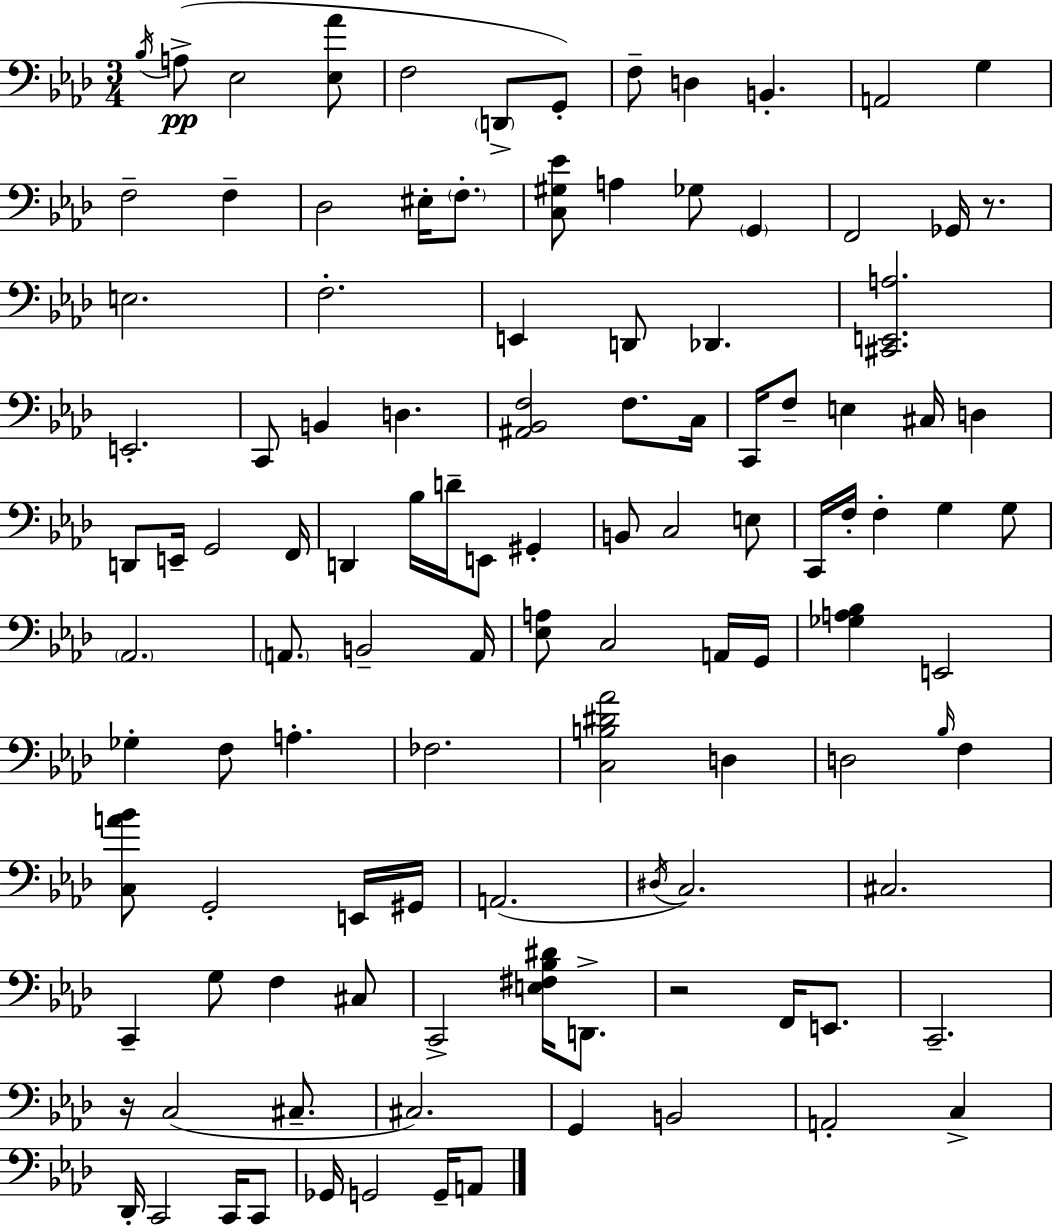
X:1
T:
M:3/4
L:1/8
K:Ab clef=bass
{/B,/2} (!pp!!accent!=A, E,4 [E,_A] | F,4 !accent!=D,, .G,,) | !tenuto!F, =D,2 .=B,,3 | =A,,4 G,2 |
!tenuto!F,4 !tenuto!F,2 | D,4 .^E,/2 .F,3/2 | [C,^G,E] =A,2 _G, =G,,2 | F,,4 _G,,/2 z3/2 |
=E,6 | .F,6 | =E,,2 =D,, _D,,3 | [^C,,=E,,=A,]6 |
.=E,,6 | C,, =B,,2 =D,3 | [^A,,B,,F,]4 F,3/2 C,/2 | C,,/2 !tenuto!F, =E,2 ^C,/2 =D,2 |
=D,, !tenuto!=E,,/2 G,,4 F,,/2 | =D,,2 B,/2 !tenuto!=D/2 =E,, .^G,,2 | =B,, C,4 =E, | C,,/2 .F,/2 .F,2 G,2 G, |
A,,6 | =A,,3/2 !tenuto!=B,,4 =A,,/2 | [E,=A,] C,4 =A,,/2 G,,/2 | [_G,=A,B,]2 =E,,4 |
._G,2 F, .=A,3 | _F,6 | [C,=B,^DA]4 =D,2 | =D,4 {B,/2} F,2 |
[C,=AB] .G,,4 =E,,/2 ^G,,/2 | (=A,,6 | {/^D,/2} C,6) | ^C,6 |
!tenuto!C,,2 G, F,2 ^C, | !accent!C,,4 [=E,^F,B,^D]/2 !accent!=D,,3/2 | z4 F,,/2 =E,,3/2 | !tenuto!C,,6 |
z/2 (C,4 !tenuto!^C,3/2 | ^C,6) | G,,2 =B,,4 | .=A,,4 !accent!C,2 |
.D,,/2 C,,4 C,,/2 C,, | _G,,/2 =G,,4 !tenuto!=G,,/2 =A,, |]